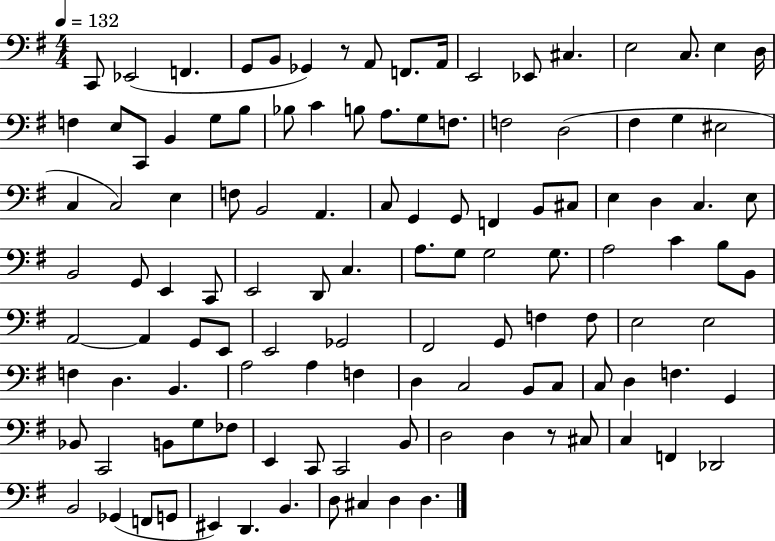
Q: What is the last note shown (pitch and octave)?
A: D3